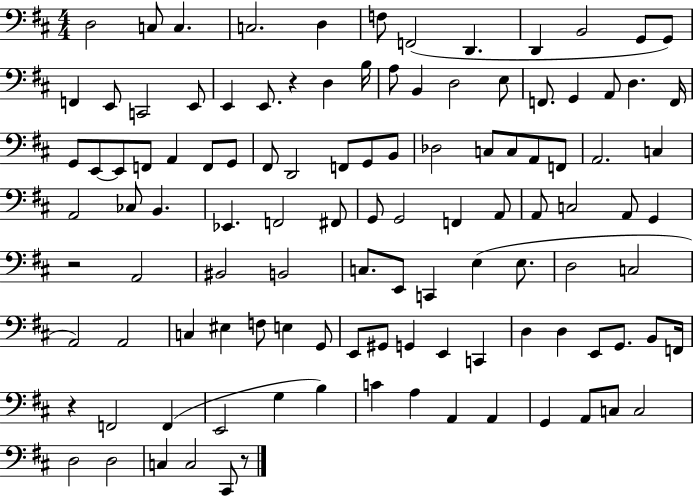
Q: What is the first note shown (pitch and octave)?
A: D3